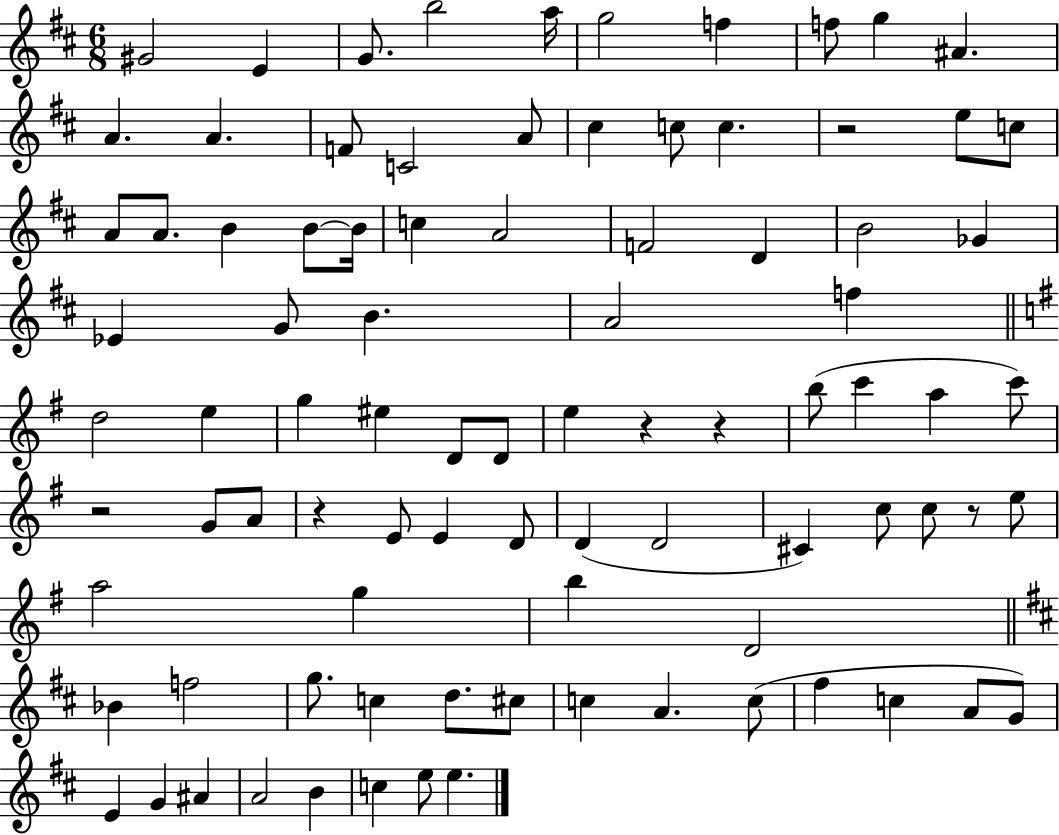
X:1
T:
M:6/8
L:1/8
K:D
^G4 E2 | G3/2 b4 a/2 | g4 =f2 | =f g2 ^A3 |
A3 A3 | =F =C4 A | c2 =c =c3 | z4 e =c |
A A3/2 B2 B- B/2 | =c2 A4 | =F4 D2 | B4 _G2 |
_E2 G B3 | A4 =f2 ||
K:G
d4 e2 | g2 ^e2 D D | e2 z2 z2 | (b c'2 a2 c') |
z4 G A | z2 E E2 D | (D2 D4 | ^C2) =c =c z e |
a4 g2 | b2 D4 ||
K:D
_B2 =f4 | g3/2 =c2 d3/2 ^c | =c2 A3 (=c | f2 =c2 A G) |
E2 G2 ^A2 | A4 B2 | =c2 e e3 |]